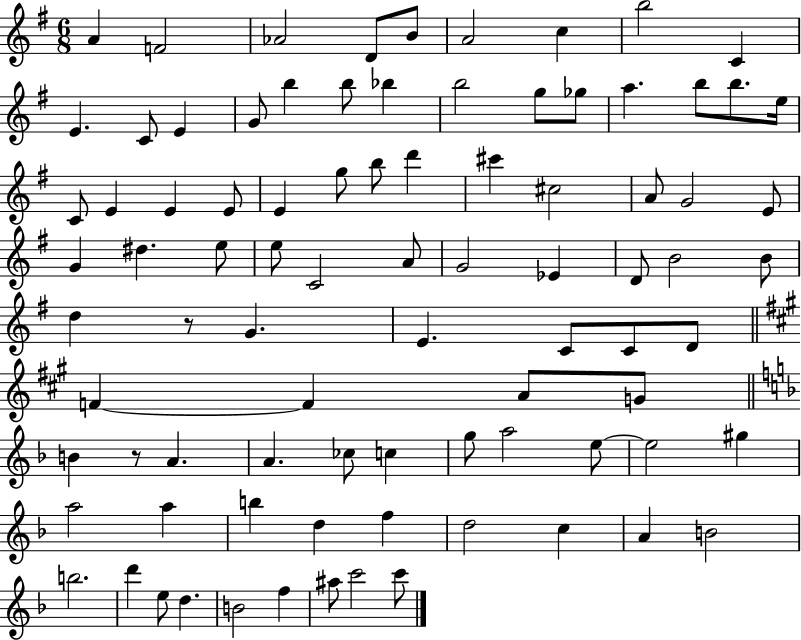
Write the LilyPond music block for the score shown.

{
  \clef treble
  \numericTimeSignature
  \time 6/8
  \key g \major
  a'4 f'2 | aes'2 d'8 b'8 | a'2 c''4 | b''2 c'4 | \break e'4. c'8 e'4 | g'8 b''4 b''8 bes''4 | b''2 g''8 ges''8 | a''4. b''8 b''8. e''16 | \break c'8 e'4 e'4 e'8 | e'4 g''8 b''8 d'''4 | cis'''4 cis''2 | a'8 g'2 e'8 | \break g'4 dis''4. e''8 | e''8 c'2 a'8 | g'2 ees'4 | d'8 b'2 b'8 | \break d''4 r8 g'4. | e'4. c'8 c'8 d'8 | \bar "||" \break \key a \major f'4~ f'4 a'8 g'8 | \bar "||" \break \key f \major b'4 r8 a'4. | a'4. ces''8 c''4 | g''8 a''2 e''8~ | e''2 gis''4 | \break a''2 a''4 | b''4 d''4 f''4 | d''2 c''4 | a'4 b'2 | \break b''2. | d'''4 e''8 d''4. | b'2 f''4 | ais''8 c'''2 c'''8 | \break \bar "|."
}